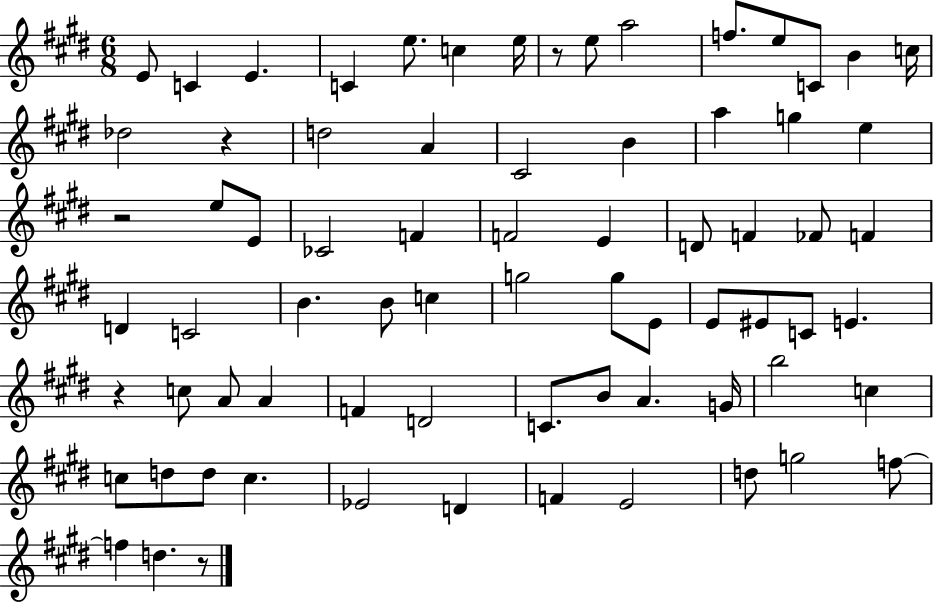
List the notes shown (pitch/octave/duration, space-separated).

E4/e C4/q E4/q. C4/q E5/e. C5/q E5/s R/e E5/e A5/h F5/e. E5/e C4/e B4/q C5/s Db5/h R/q D5/h A4/q C#4/h B4/q A5/q G5/q E5/q R/h E5/e E4/e Cb4/h F4/q F4/h E4/q D4/e F4/q Fb4/e F4/q D4/q C4/h B4/q. B4/e C5/q G5/h G5/e E4/e E4/e E#4/e C4/e E4/q. R/q C5/e A4/e A4/q F4/q D4/h C4/e. B4/e A4/q. G4/s B5/h C5/q C5/e D5/e D5/e C5/q. Eb4/h D4/q F4/q E4/h D5/e G5/h F5/e F5/q D5/q. R/e